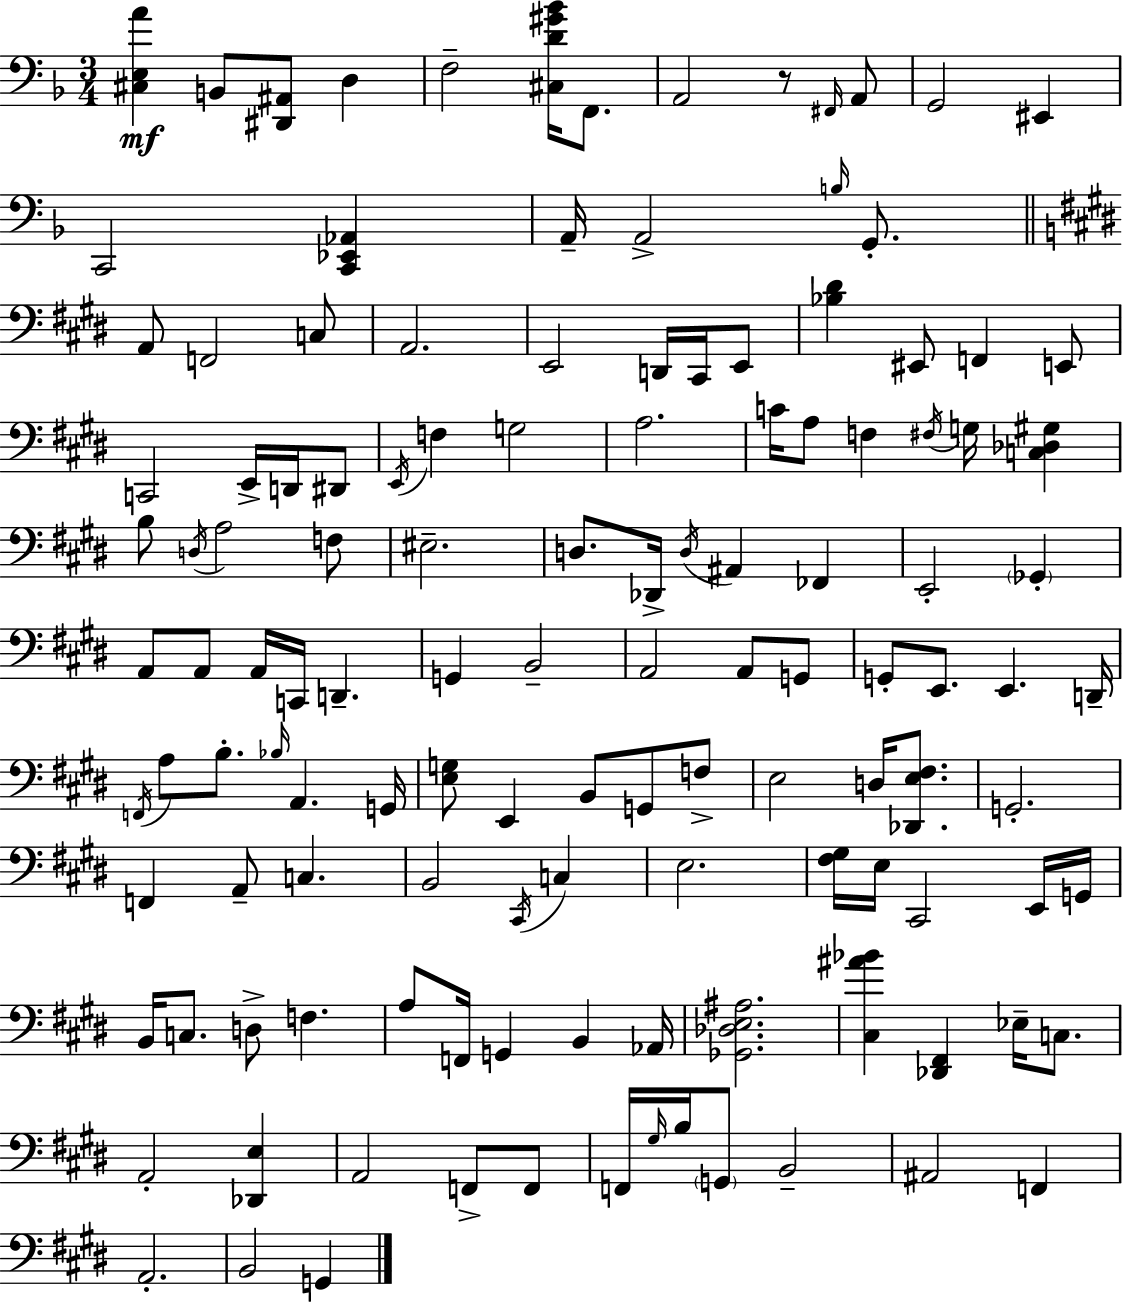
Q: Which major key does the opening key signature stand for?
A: F major